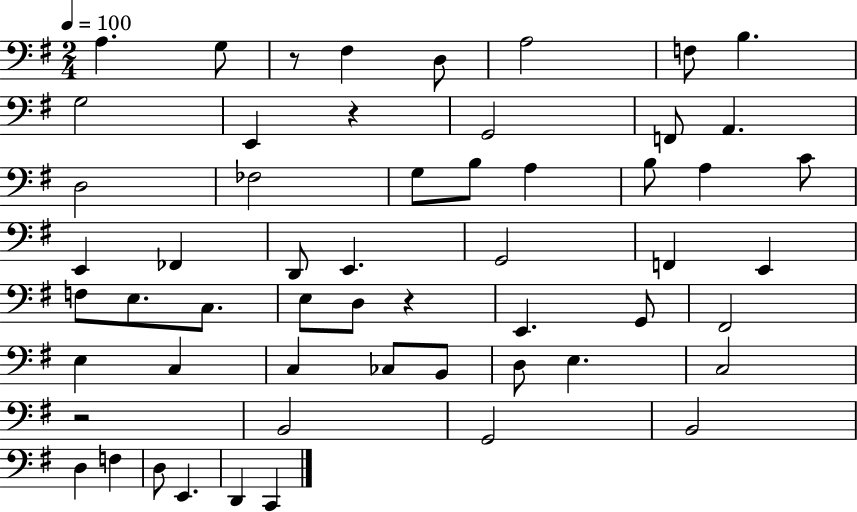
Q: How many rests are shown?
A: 4